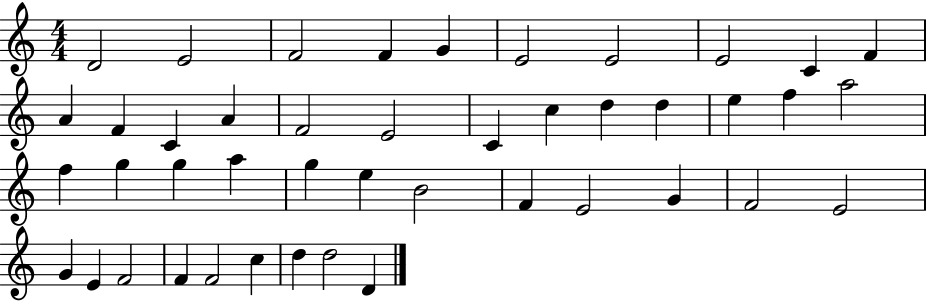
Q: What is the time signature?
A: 4/4